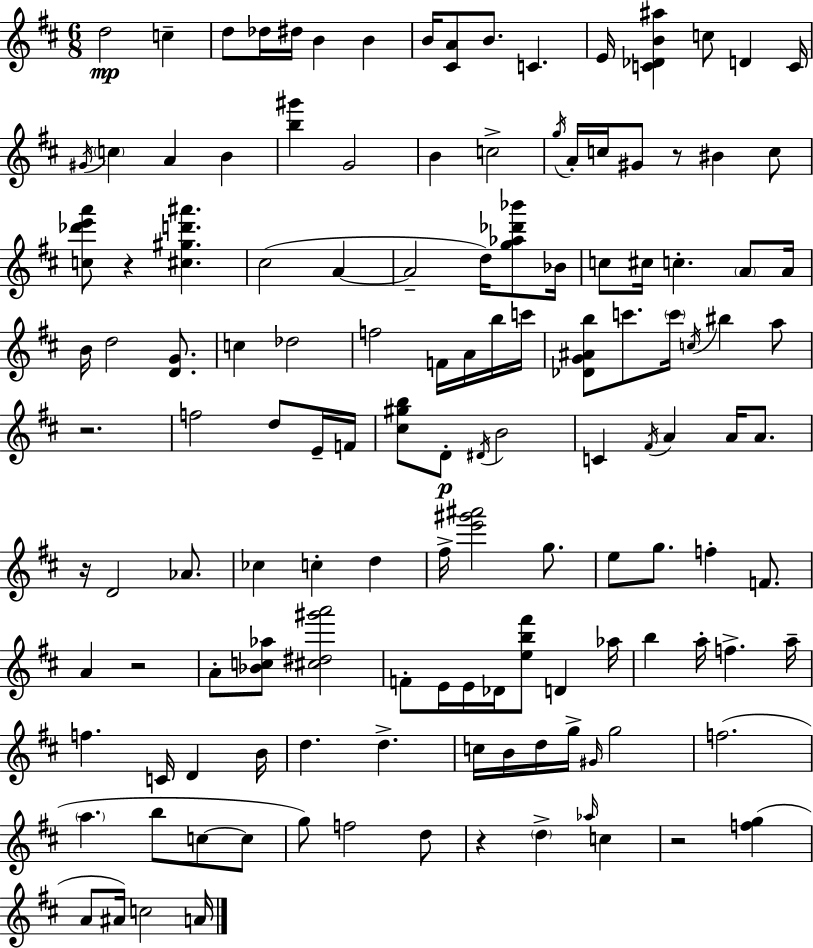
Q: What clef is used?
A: treble